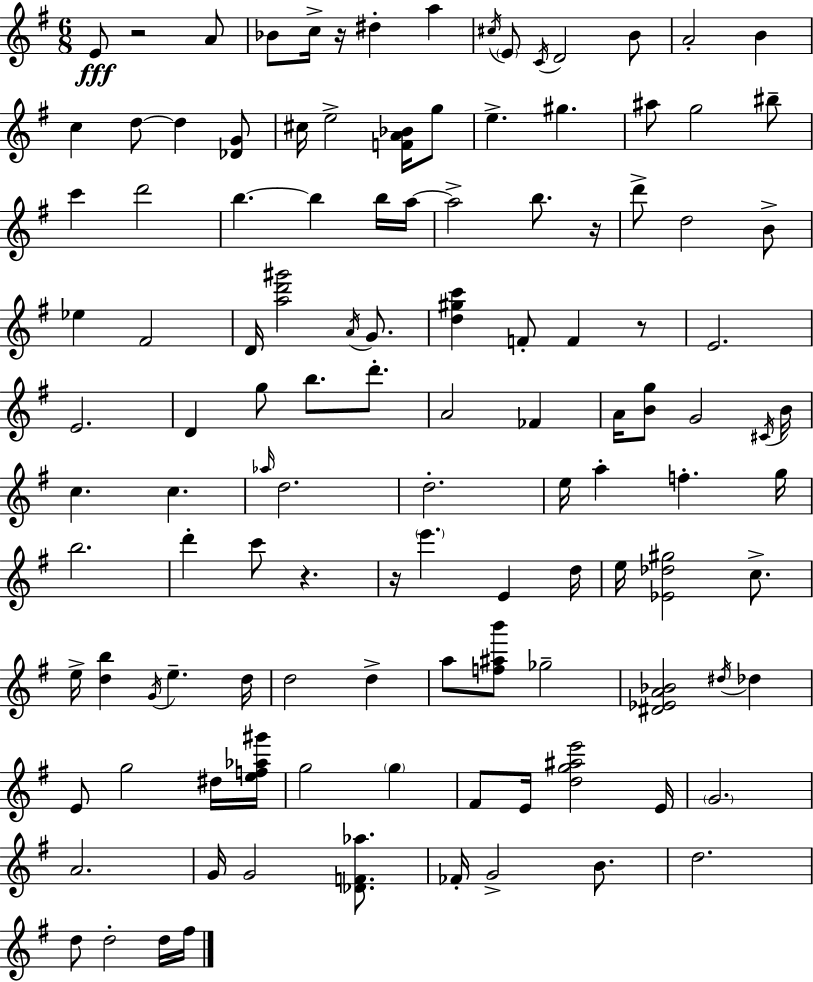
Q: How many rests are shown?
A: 6